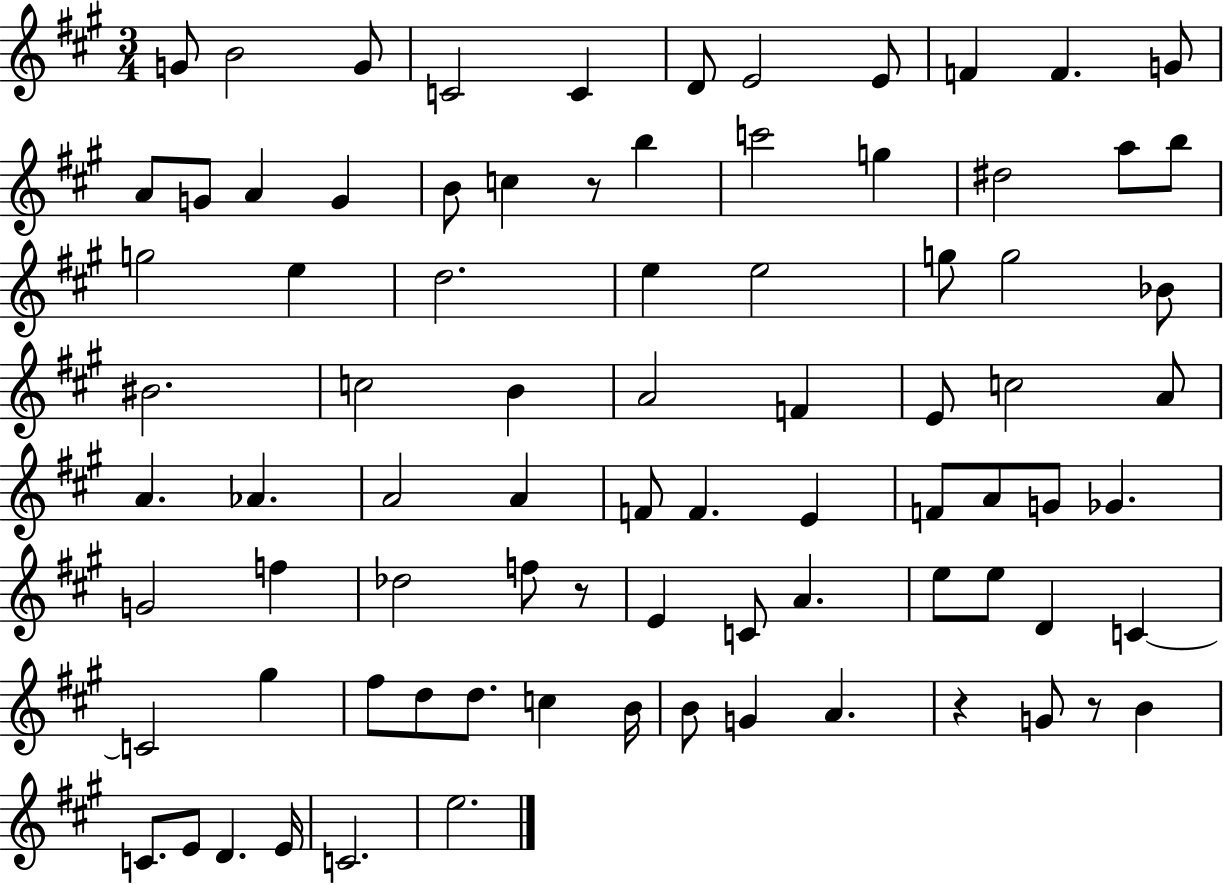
X:1
T:
M:3/4
L:1/8
K:A
=G B4 =G | =C4 =C2 | D E4 E | =F2 =F3 =G |
A =G A2 =G2 | B =c2 z b2 | =c'4 =g2 | ^d4 a b |
=g4 e2 | d6 | e2 e4 | =g =g4 _B |
^B6 | =c4 B2 | A4 =F2 | E =c4 A |
A3 _A3 | A4 A2 | =F =F3 E2 | =F A =G _G3 |
=G4 =f2 | _d4 =f z | E2 =C A3 | e e D2 =C2- |
=C4 g2 | f d d3/2 =c2 B/2 | B =G2 A3 | z2 =G z B2 |
=C3/2 E D3 E/2 | =C6 | e6 |]